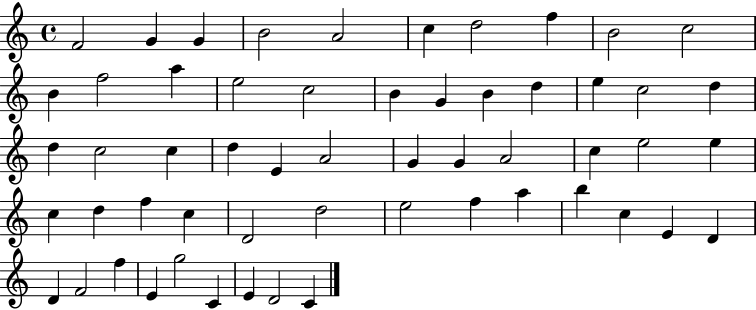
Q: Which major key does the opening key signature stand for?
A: C major